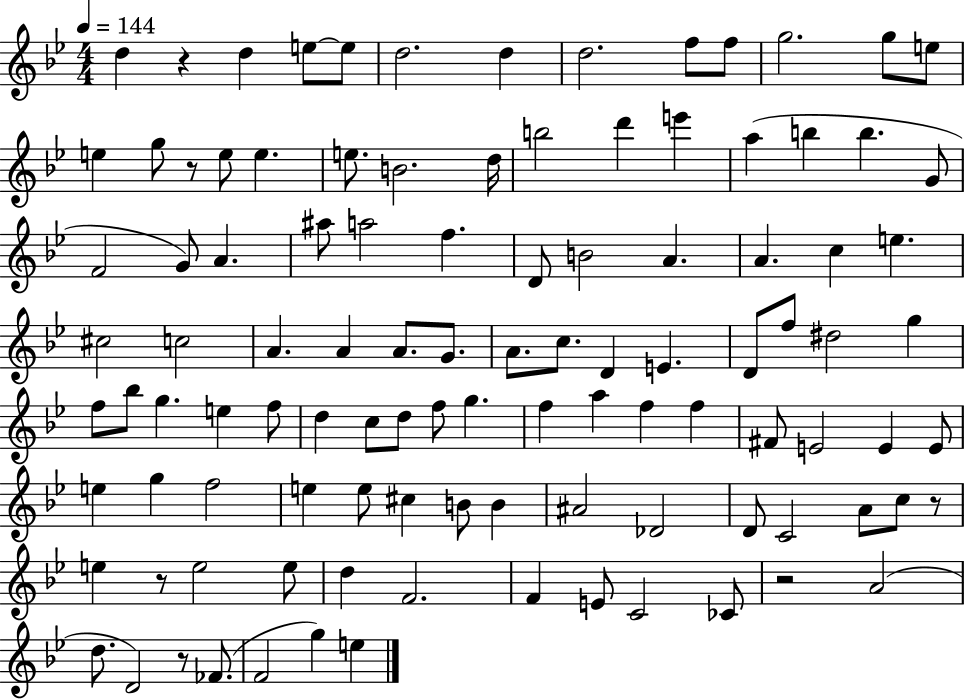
X:1
T:
M:4/4
L:1/8
Q:1/4=144
K:Bb
d2 z2 d2 =e- =e | d6 d2 | d6 f f | g6 g =e |
=e2 g z =e =e3 | =e3/2 =B6 d/2 | =b4 d'2 =e'2 | (a2 =b2 =b3 G |
F4 G) A3 | ^a =a4 f3 | D =B4 A3 | A3 c2 =e3 |
^c4 =c4 | A3 A2 A3/2 G3/2 | A3/2 c3/2 D2 =E3 | D f ^d4 g2 |
f b g3 =e2 f | d2 c d f g3 | f2 a2 f2 f2 | ^F =E4 =E2 =E |
=e2 g2 f4 | =e2 =e ^c2 =B =B2 | ^A4 _D4 | D C4 A c z |
=e2 z =e4 =e | d2 F6 | F2 =E C4 _C | z4 (A4 |
d3/2 D4) z (_F3/2 | F4 g2) =e2 |]